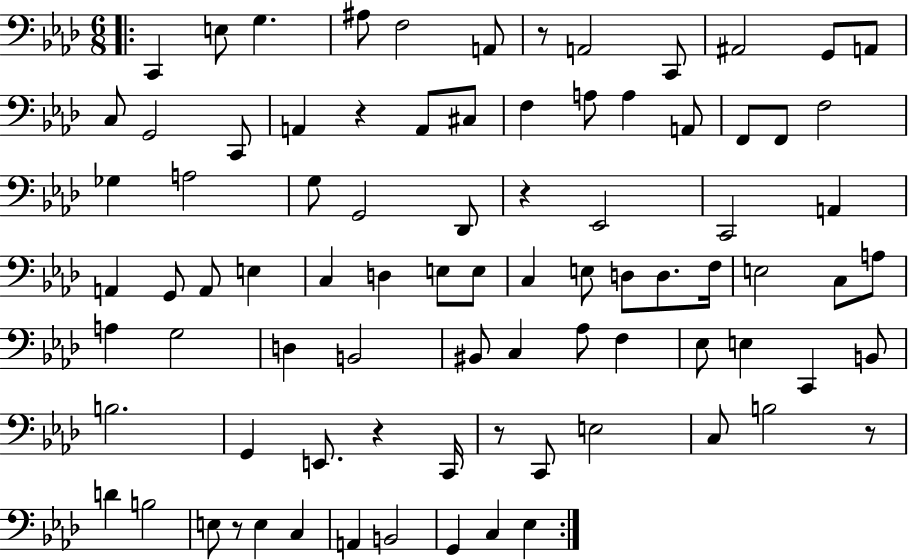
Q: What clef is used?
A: bass